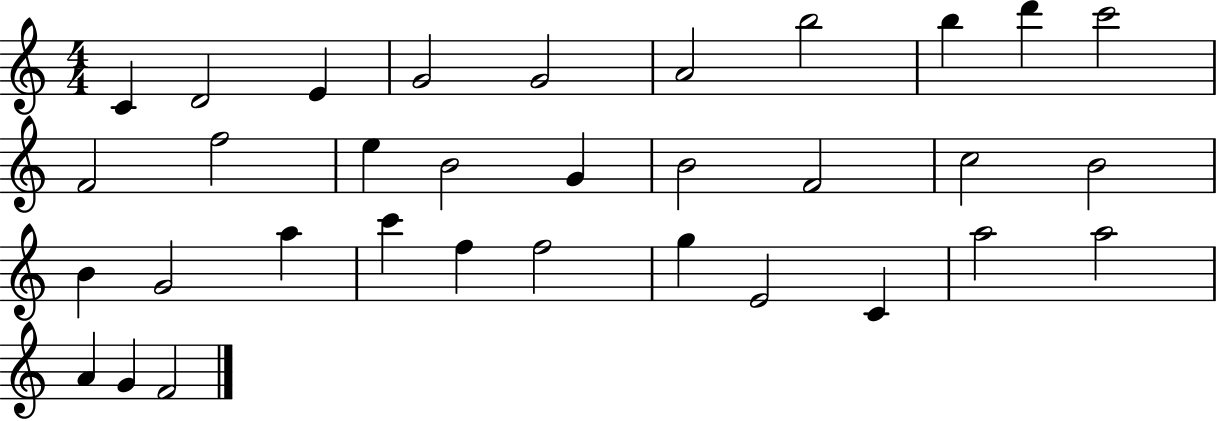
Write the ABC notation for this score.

X:1
T:
M:4/4
L:1/8
K:C
C2 D4 E2 | G4 G4 | A4 b4 | b2 d'2 c'4 |
F4 f4 | e2 B4 G2 | B4 F4 | c4 B4 |
B2 G4 a2 | c'2 f2 f4 | g2 E4 C2 | a4 a4 |
A2 G2 F4 |]